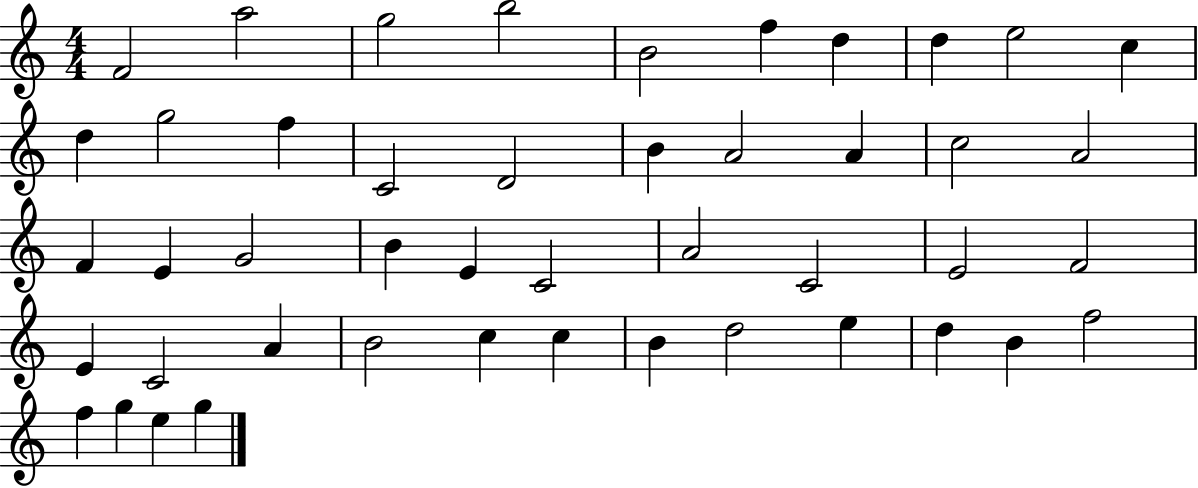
F4/h A5/h G5/h B5/h B4/h F5/q D5/q D5/q E5/h C5/q D5/q G5/h F5/q C4/h D4/h B4/q A4/h A4/q C5/h A4/h F4/q E4/q G4/h B4/q E4/q C4/h A4/h C4/h E4/h F4/h E4/q C4/h A4/q B4/h C5/q C5/q B4/q D5/h E5/q D5/q B4/q F5/h F5/q G5/q E5/q G5/q